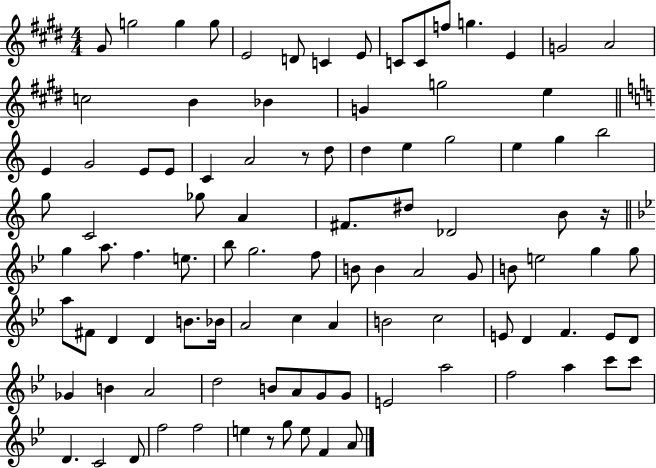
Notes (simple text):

G#4/e G5/h G5/q G5/e E4/h D4/e C4/q E4/e C4/e C4/e F5/e G5/q. E4/q G4/h A4/h C5/h B4/q Bb4/q G4/q G5/h E5/q E4/q G4/h E4/e E4/e C4/q A4/h R/e D5/e D5/q E5/q G5/h E5/q G5/q B5/h G5/e C4/h Gb5/e A4/q F#4/e. D#5/e Db4/h B4/e R/s G5/q A5/e. F5/q. E5/e. Bb5/e G5/h. F5/e B4/e B4/q A4/h G4/e B4/e E5/h G5/q G5/e A5/e F#4/e D4/q D4/q B4/e. Bb4/s A4/h C5/q A4/q B4/h C5/h E4/e D4/q F4/q. E4/e D4/e Gb4/q B4/q A4/h D5/h B4/e A4/e G4/e G4/e E4/h A5/h F5/h A5/q C6/e C6/e D4/q. C4/h D4/e F5/h F5/h E5/q R/e G5/e E5/e F4/q A4/e